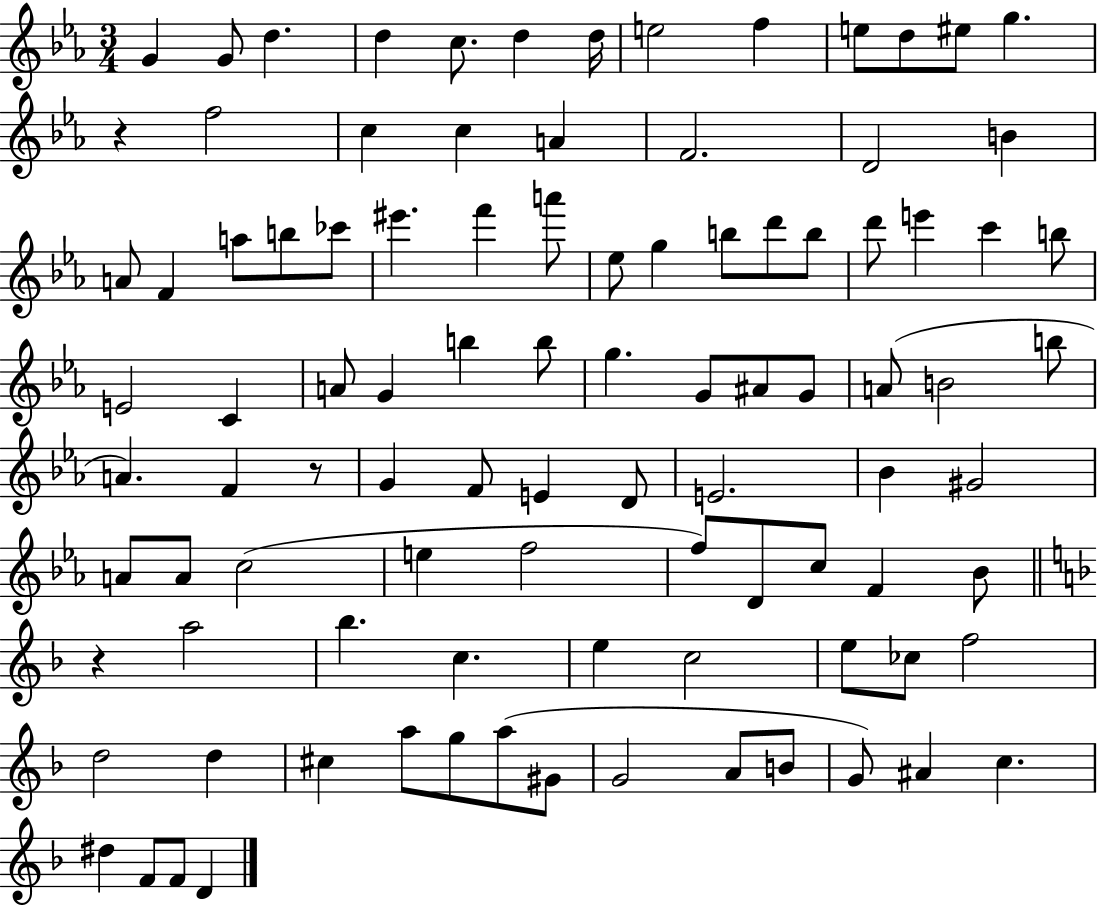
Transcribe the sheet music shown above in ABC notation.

X:1
T:
M:3/4
L:1/8
K:Eb
G2 G d3 | d2 c3/2 d2 d/2 | =e4 f2 | =e d ^e g3 |
z2 f4 | c2 c2 =A2 | F6 | D4 =B2 |
=A F2 =a =b _c' | ^e'3 f'2 =a' | e g2 =b d' =b | d' =e'2 c'2 =b |
=E4 C2 | =A G2 =b2 =b | g3 G ^A G | (=A =B4 =b |
=A3) F2 z | G2 F =E2 D | =E6 | B2 ^G4 |
=A =A (c4 | =e2 f4 | f) D c F2 B ||
K:F
z2 a4 | b3 c3 | e2 c4 | e _c f4 |
d4 d2 | ^c2 a g (a ^G | G4 A =B | G) ^A2 c3 |
^d2 F F =D2 |]